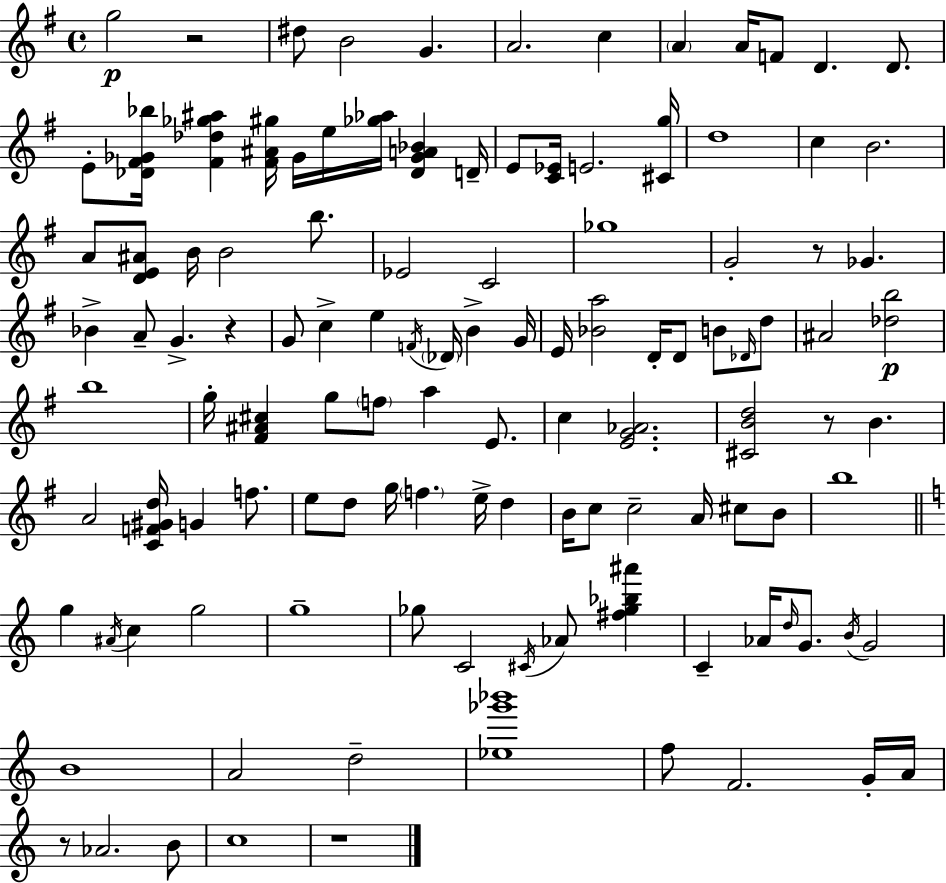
{
  \clef treble
  \time 4/4
  \defaultTimeSignature
  \key e \minor
  g''2\p r2 | dis''8 b'2 g'4. | a'2. c''4 | \parenthesize a'4 a'16 f'8 d'4. d'8. | \break e'8-. <des' fis' ges' bes''>16 <fis' des'' ges'' ais''>4 <fis' ais' gis''>16 ges'16 e''16 <ges'' aes''>16 <des' ges' a' bes'>4 d'16-- | e'8 <c' ees'>16 e'2. <cis' g''>16 | d''1 | c''4 b'2. | \break a'8 <d' e' ais'>8 b'16 b'2 b''8. | ees'2 c'2 | ges''1 | g'2-. r8 ges'4. | \break bes'4-> a'8-- g'4.-> r4 | g'8 c''4-> e''4 \acciaccatura { f'16 } \parenthesize des'16 b'4-> g'16 | e'16 <bes' a''>2 d'16-. d'8 b'8 \grace { des'16 } d''8 | ais'2 <des'' b''>2\p | \break b''1 | g''16-. <fis' ais' cis''>4 g''8 \parenthesize f''8 a''4 e'8. | c''4 <e' g' aes'>2. | <cis' b' d''>2 r8 b'4. | \break a'2 <c' f' gis' d''>16 g'4 f''8. | e''8 d''8 g''16 \parenthesize f''4. e''16-> d''4 | b'16 c''8 c''2-- a'16 cis''8 b'8 | b''1 | \break \bar "||" \break \key c \major g''4 \acciaccatura { ais'16 } c''4 g''2 | g''1-- | ges''8 c'2 \acciaccatura { cis'16 } aes'8 <fis'' ges'' bes'' ais'''>4 | c'4-- aes'16 \grace { d''16 } g'8. \acciaccatura { b'16 } g'2 | \break b'1 | a'2 d''2-- | <ees'' ges''' bes'''>1 | f''8 f'2. g'16-. a'16 | \break r8 aes'2. b'8 | c''1 | r1 | \bar "|."
}